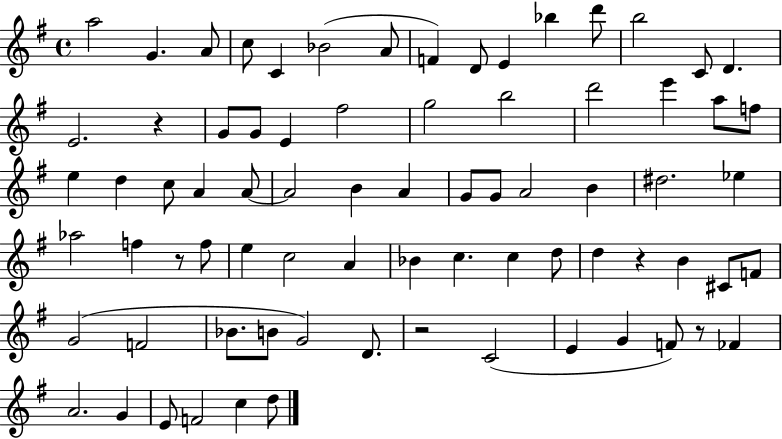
A5/h G4/q. A4/e C5/e C4/q Bb4/h A4/e F4/q D4/e E4/q Bb5/q D6/e B5/h C4/e D4/q. E4/h. R/q G4/e G4/e E4/q F#5/h G5/h B5/h D6/h E6/q A5/e F5/e E5/q D5/q C5/e A4/q A4/e A4/h B4/q A4/q G4/e G4/e A4/h B4/q D#5/h. Eb5/q Ab5/h F5/q R/e F5/e E5/q C5/h A4/q Bb4/q C5/q. C5/q D5/e D5/q R/q B4/q C#4/e F4/e G4/h F4/h Bb4/e. B4/e G4/h D4/e. R/h C4/h E4/q G4/q F4/e R/e Fb4/q A4/h. G4/q E4/e F4/h C5/q D5/e